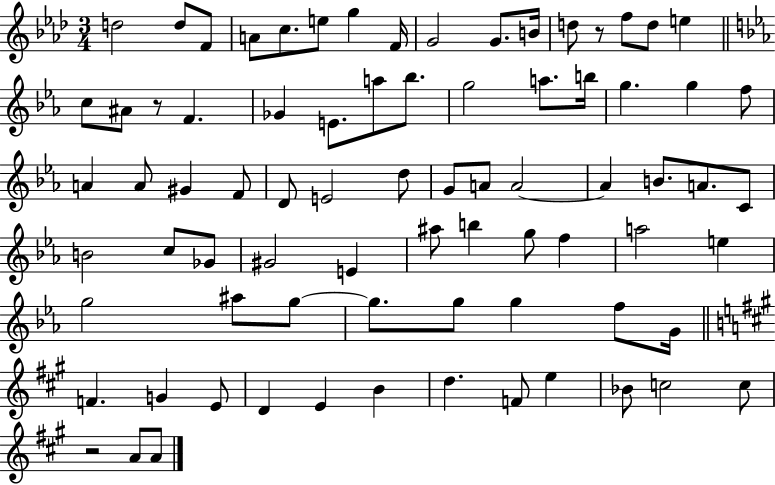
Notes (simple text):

D5/h D5/e F4/e A4/e C5/e. E5/e G5/q F4/s G4/h G4/e. B4/s D5/e R/e F5/e D5/e E5/q C5/e A#4/e R/e F4/q. Gb4/q E4/e. A5/e Bb5/e. G5/h A5/e. B5/s G5/q. G5/q F5/e A4/q A4/e G#4/q F4/e D4/e E4/h D5/e G4/e A4/e A4/h A4/q B4/e. A4/e. C4/e B4/h C5/e Gb4/e G#4/h E4/q A#5/e B5/q G5/e F5/q A5/h E5/q G5/h A#5/e G5/e G5/e. G5/e G5/q F5/e G4/s F4/q. G4/q E4/e D4/q E4/q B4/q D5/q. F4/e E5/q Bb4/e C5/h C5/e R/h A4/e A4/e